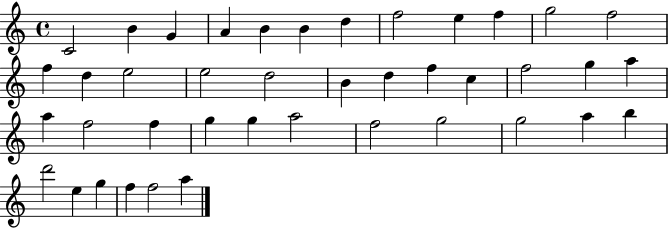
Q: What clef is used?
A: treble